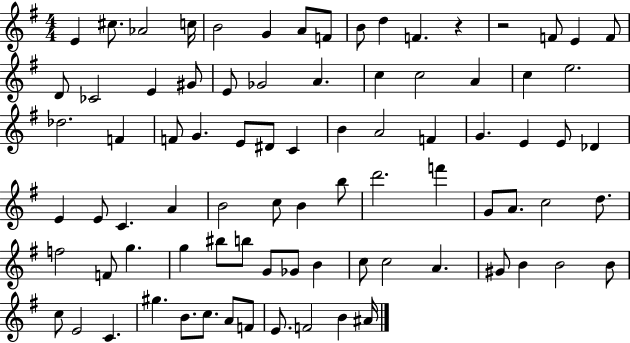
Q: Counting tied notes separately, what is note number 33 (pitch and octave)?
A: C4